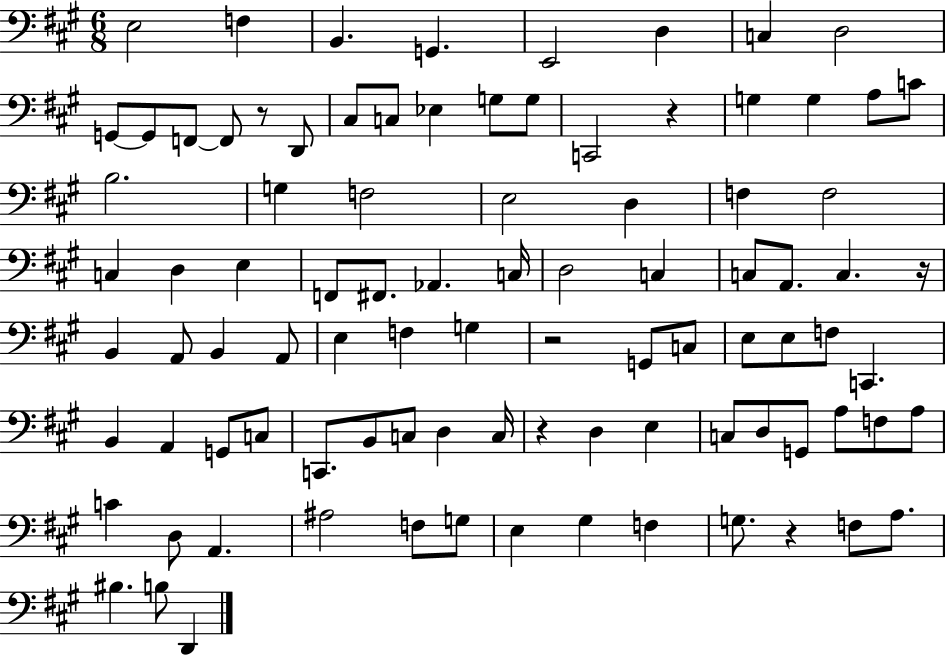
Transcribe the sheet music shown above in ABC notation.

X:1
T:
M:6/8
L:1/8
K:A clef=bass
E,4 =F,2 | B,,3 =G,,3 | E,,4 D,2 | =C,2 D,4 |
=G,,- =G,, =F,,- =F,, z D,, | C, =C, _E,2 =G, =G, | =C,,4 z2 | =G,2 =G,2 A, =C |
B,6 | =G,2 =F,4 | E,4 D,2 | =F,2 =F,4 |
=C,2 D,2 E,2 | =F,, ^F,,3/2 _A,,3 =C,/2 | D,4 =C,2 | =C, A,,3/2 =C,3 z/2 |
B,,2 A,, B,,2 A,, | E,2 =F,2 =G,2 | z4 =G,, =C, | E, E, =F, =C,,3 |
B,,2 A,,2 =G,, =C, | =C,,3/2 B,, =C, D,2 =C,/2 | z2 D,2 E,2 | =C, D, =G,, A, =F, A, |
=C2 D, A,,3 | ^A,4 =F, =G, | E,2 G,2 =F,2 | =G,3/2 z2 =F, A,3/2 |
^B,3 =B, D,,2 |]